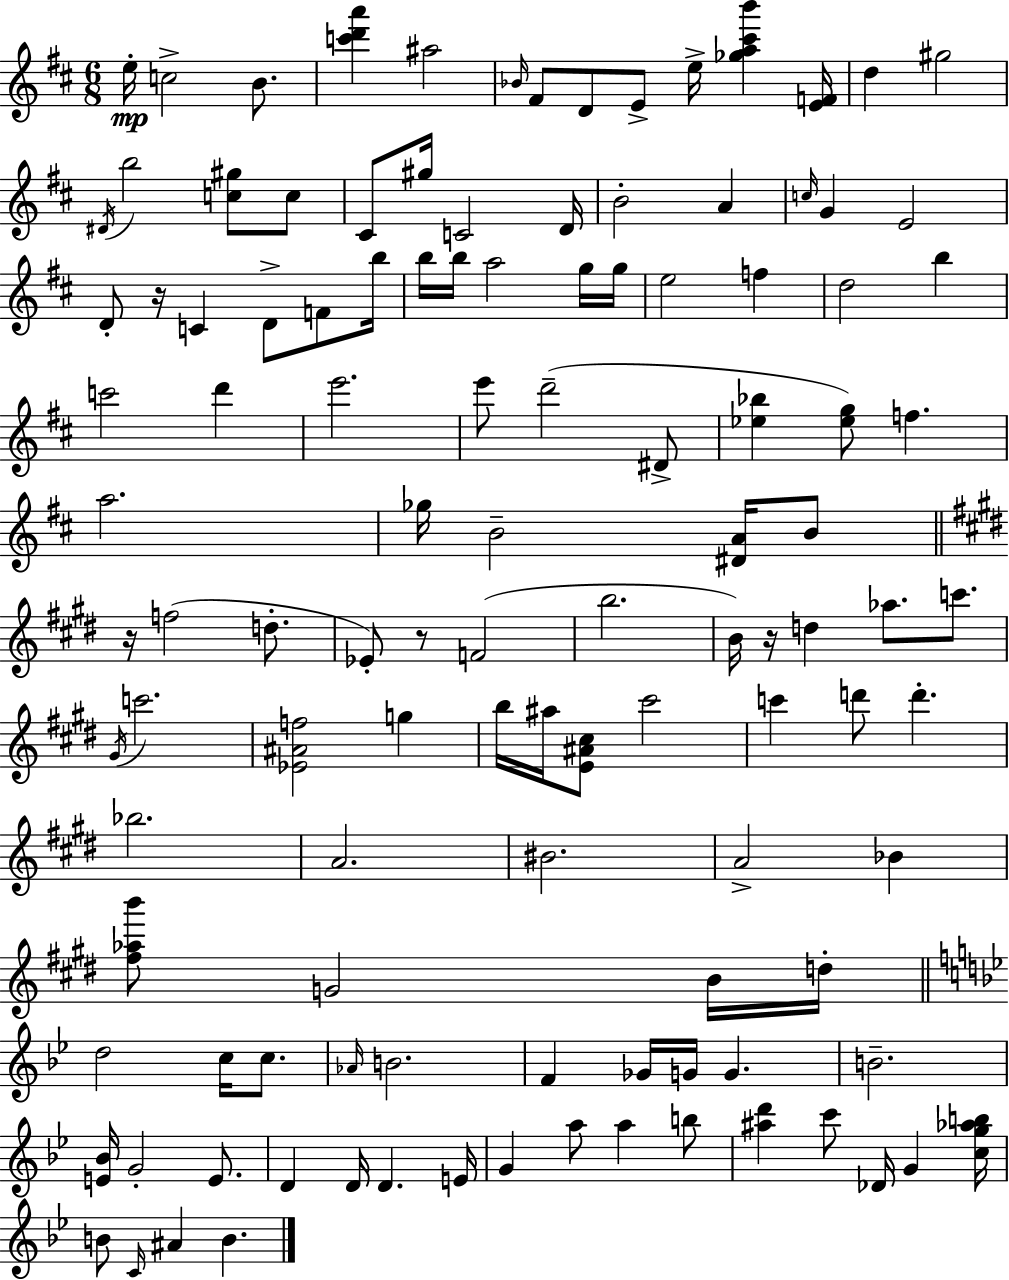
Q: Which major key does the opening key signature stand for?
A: D major